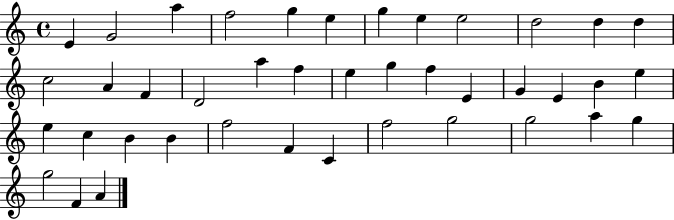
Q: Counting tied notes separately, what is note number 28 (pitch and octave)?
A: C5